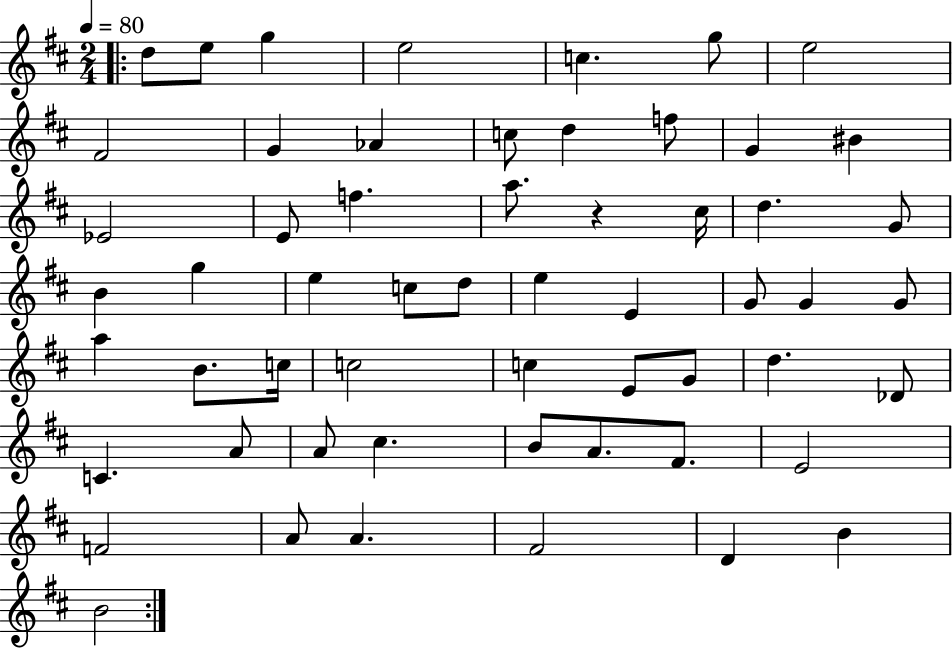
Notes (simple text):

D5/e E5/e G5/q E5/h C5/q. G5/e E5/h F#4/h G4/q Ab4/q C5/e D5/q F5/e G4/q B#4/q Eb4/h E4/e F5/q. A5/e. R/q C#5/s D5/q. G4/e B4/q G5/q E5/q C5/e D5/e E5/q E4/q G4/e G4/q G4/e A5/q B4/e. C5/s C5/h C5/q E4/e G4/e D5/q. Db4/e C4/q. A4/e A4/e C#5/q. B4/e A4/e. F#4/e. E4/h F4/h A4/e A4/q. F#4/h D4/q B4/q B4/h